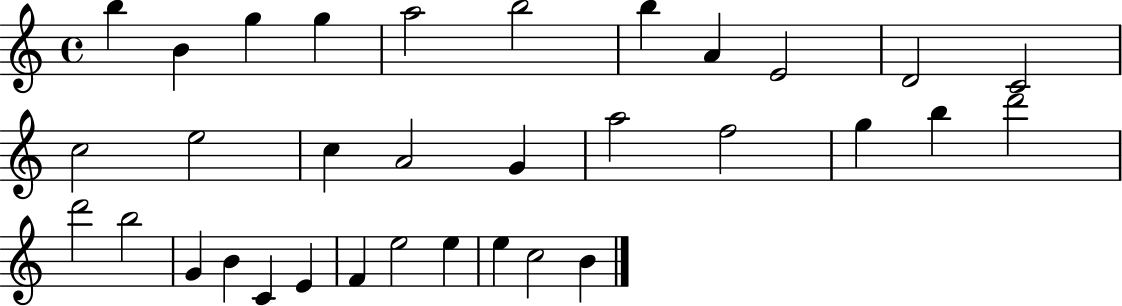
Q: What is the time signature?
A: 4/4